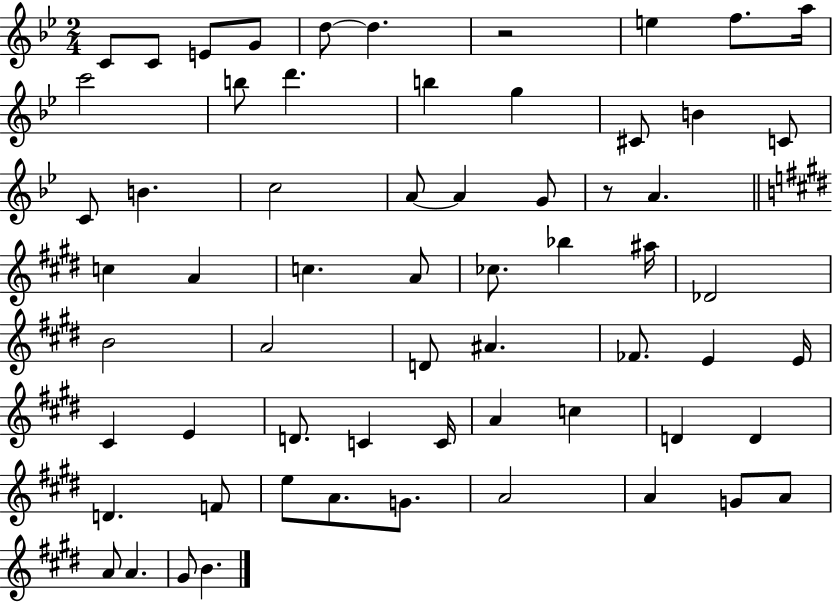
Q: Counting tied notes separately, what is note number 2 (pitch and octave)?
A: C4